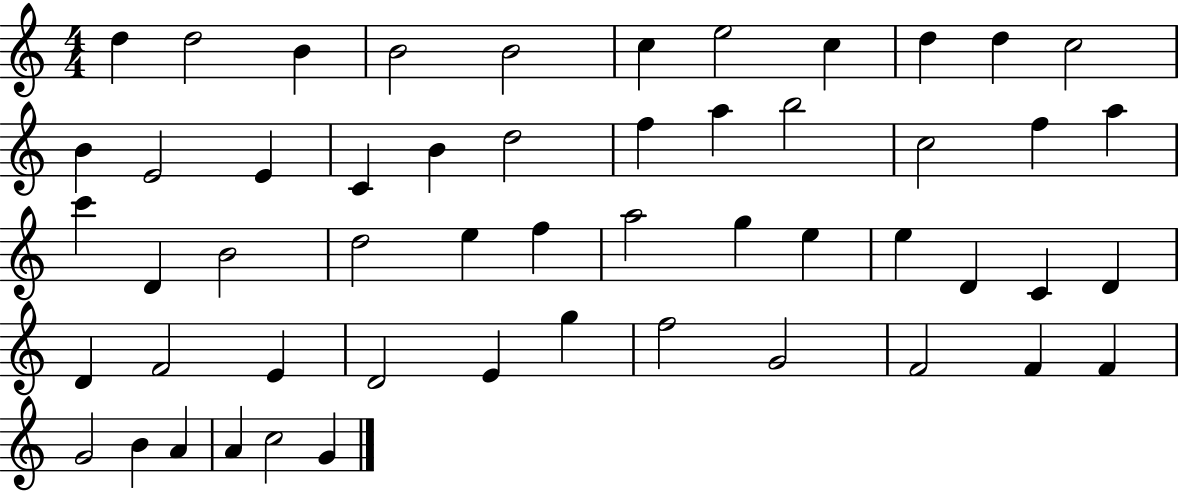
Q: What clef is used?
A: treble